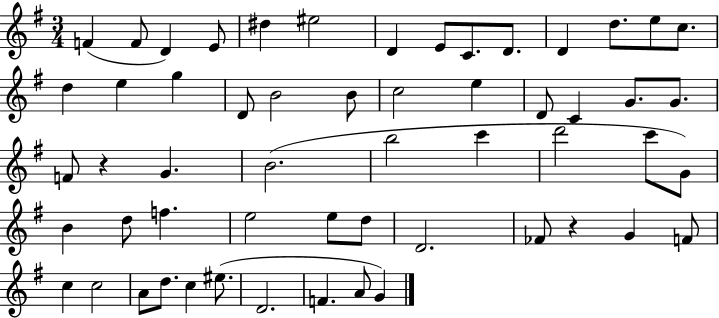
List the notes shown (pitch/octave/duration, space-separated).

F4/q F4/e D4/q E4/e D#5/q E#5/h D4/q E4/e C4/e. D4/e. D4/q D5/e. E5/e C5/e. D5/q E5/q G5/q D4/e B4/h B4/e C5/h E5/q D4/e C4/q G4/e. G4/e. F4/e R/q G4/q. B4/h. B5/h C6/q D6/h C6/e G4/e B4/q D5/e F5/q. E5/h E5/e D5/e D4/h. Fb4/e R/q G4/q F4/e C5/q C5/h A4/e D5/e. C5/q E#5/e. D4/h. F4/q. A4/e G4/q